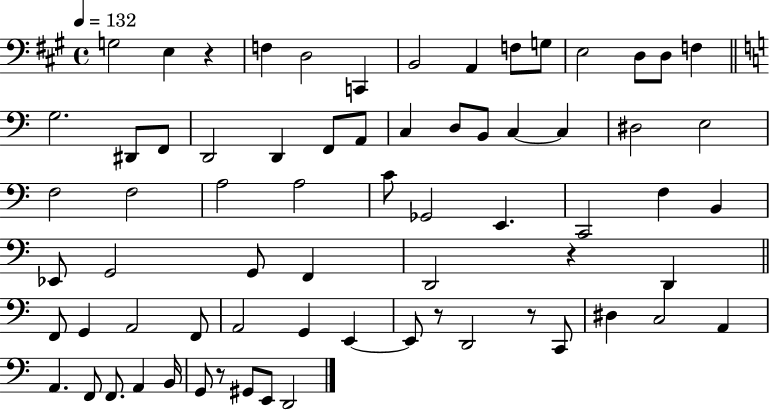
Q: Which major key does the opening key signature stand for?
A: A major